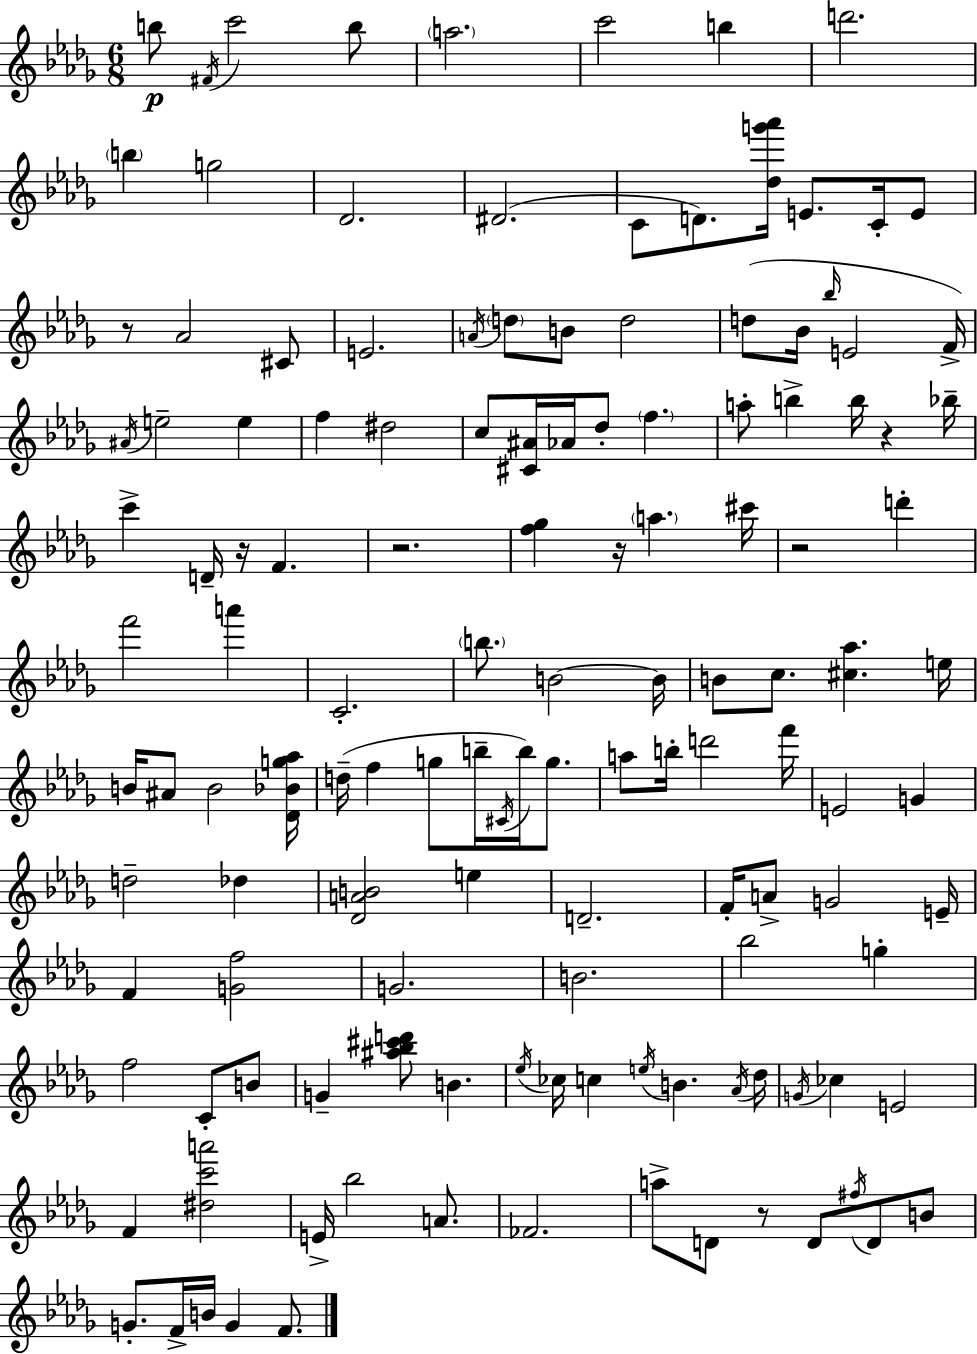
B5/e {F#4/s} C6/h B5/e A5/h. C6/h B5/q D6/h. B5/q G5/h Db4/h. D#4/h. C4/e D4/e. [Db5,G6,Ab6]/s E4/e. C4/s E4/e R/e Ab4/h C#4/e E4/h. {A4/s} D5/e B4/e D5/h D5/e Bb4/s {Bb5/s} E4/h F4/s {A#4/s} E5/h E5/q F5/q D#5/h C5/e [C#4,A#4]/s Ab4/s Db5/e F5/q. A5/e B5/q B5/s R/q Bb5/s C6/q D4/s R/s F4/q. R/h. [F5,Gb5]/q R/s A5/q. C#6/s R/h D6/q F6/h A6/q C4/h. B5/e. B4/h B4/s B4/e C5/e. [C#5,Ab5]/q. E5/s B4/s A#4/e B4/h [Db4,Bb4,G5,Ab5]/s D5/s F5/q G5/e B5/s {C#4/s} B5/s G5/e. A5/e B5/s D6/h F6/s E4/h G4/q D5/h Db5/q [Db4,A4,B4]/h E5/q D4/h. F4/s A4/e G4/h E4/s F4/q [G4,F5]/h G4/h. B4/h. Bb5/h G5/q F5/h C4/e B4/e G4/q [A#5,Bb5,C#6,D6]/e B4/q. {Eb5/s} Cb5/s C5/q {E5/s} B4/q. {Ab4/s} Db5/s {G4/s} Cb5/q E4/h F4/q [D#5,C6,A6]/h E4/s Bb5/h A4/e. Fb4/h. A5/e D4/e R/e D4/e {F#5/s} D4/e B4/e G4/e. F4/s B4/s G4/q F4/e.